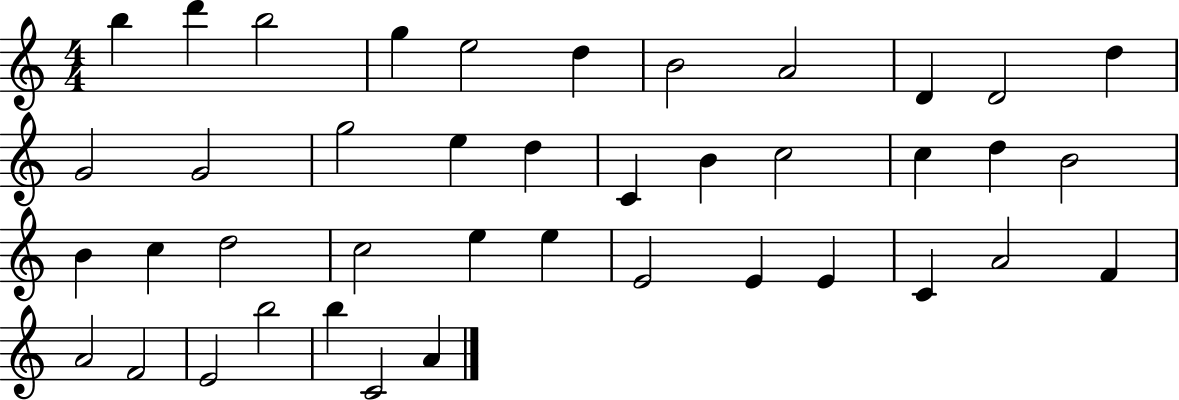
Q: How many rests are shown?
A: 0